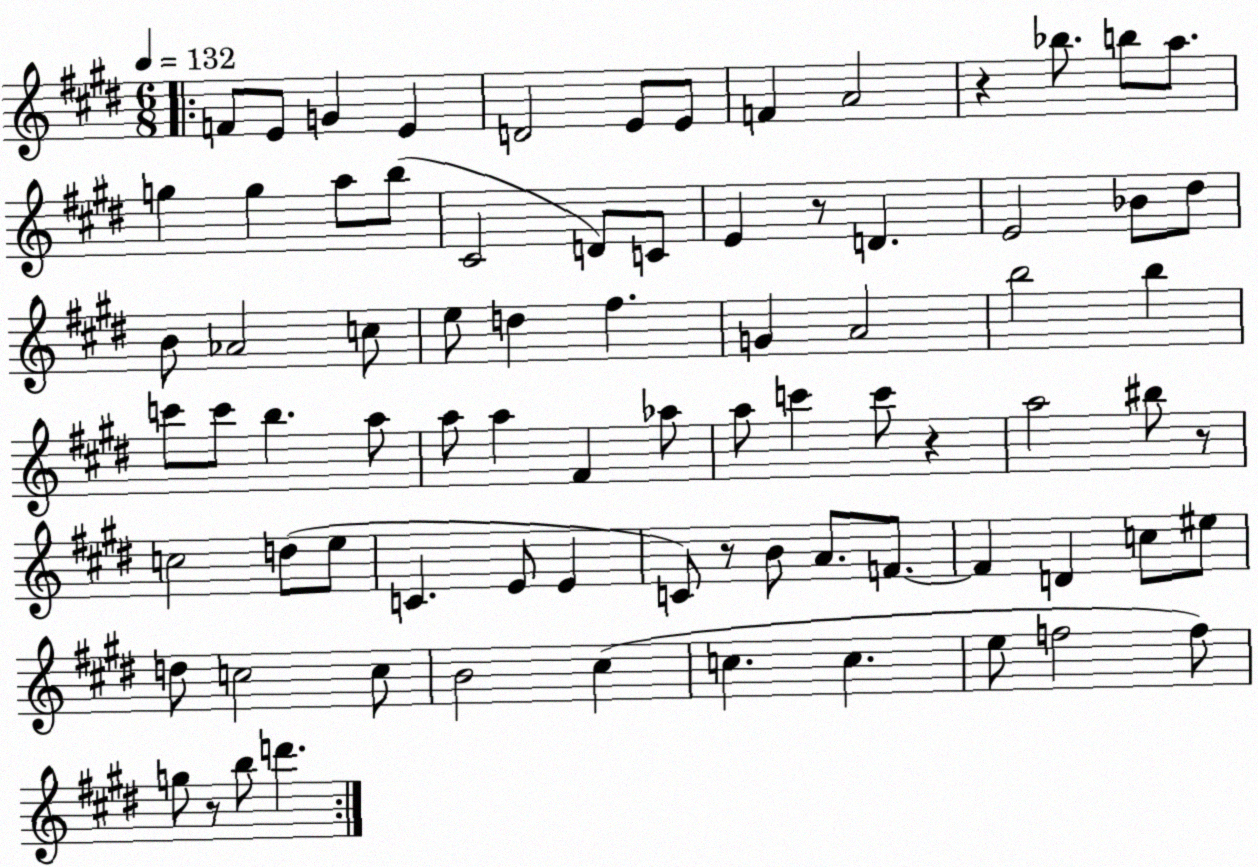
X:1
T:
M:6/8
L:1/8
Q:1/4=132
K:E
|: =F E =G2 E2 | =D4 E E | =F2 A4 | z2 _b3/2 =b a3/2 |
=g2 =g2 a (b | C4 =D) =C | E2 z =D3 | E4 _B d |
B _A4 =c | e =d2 f3 | =G2 A4 | b4 b2 |
=c' =c' b3 a | a a2 F2 _a | a =c'2 =c' z2 | a4 ^b z |
=c4 (=d e | =C3 E E2 | =C) z B A3/2 =F3/2- | =F2 =D2 =c ^e |
=d =c4 =c | B4 (c2 | =c3 =c3 | e =f4 =f) |
=g z b =d'3 :|